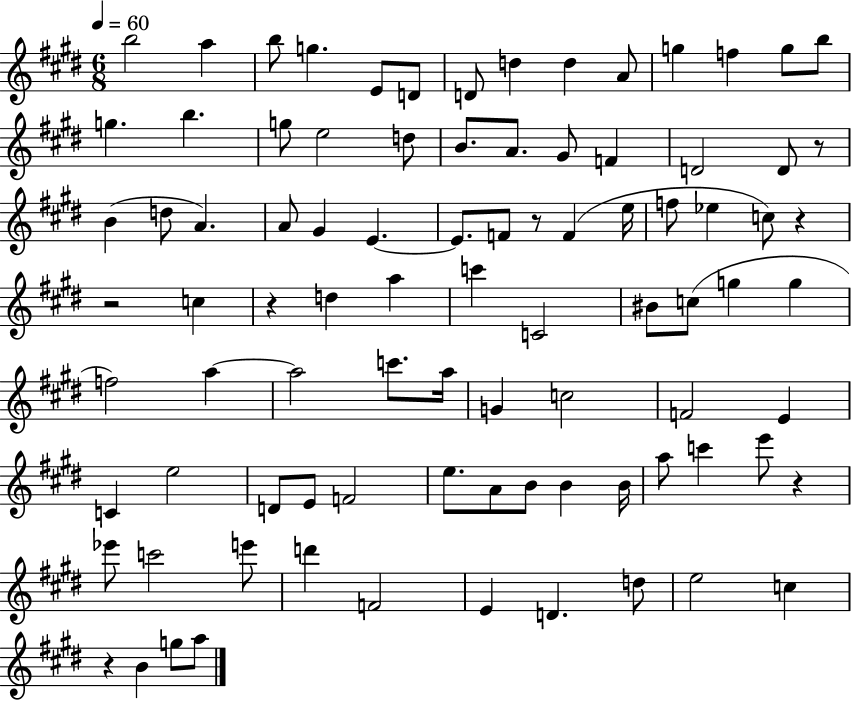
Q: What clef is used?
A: treble